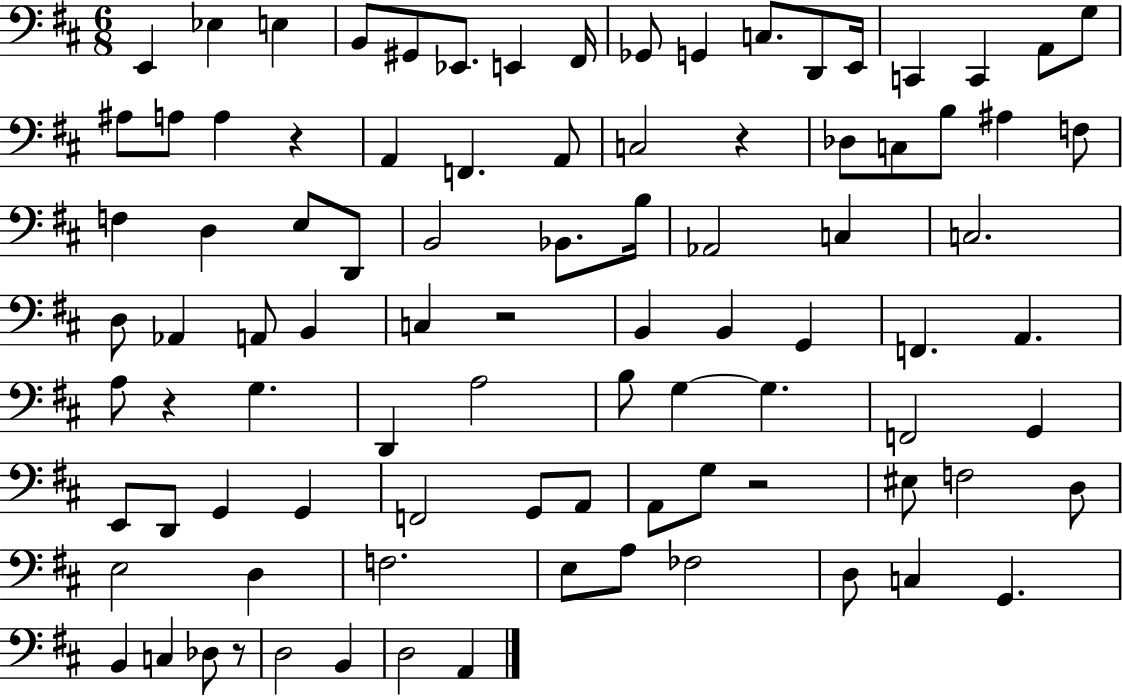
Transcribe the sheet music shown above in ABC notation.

X:1
T:
M:6/8
L:1/8
K:D clef=bass
E,,2 _E,2 =E,2 | B,, ^G,, _E,,3/2 =E,,2 F,,/2 | _G,, =G,,2 =C,3/2 D,, E,,/2 | =C,,2 =C,,2 A,, G, |
^A, =A, =A,2 z2 | A,,2 =F,,3 A,, | =C,4 z2 | _D, =C, B, ^A,2 =F, |
=F,2 D,2 E, D,, | B,,4 _B,,3/2 =B,/2 | _A,,4 =C,2 | =C,6 |
D, _A,,2 =A,, B,,2 | =C,2 z4 | B,,2 B,,2 G,,2 | =F,,3 A,,3 |
A, z2 G,3 | D,,2 A,4 | B, G,2- G,3 | =F,,4 G,,2 |
E,, D,, G,,2 G,,2 | =F,,4 G,, A,, | A,, G, z4 | ^E, =F,4 D, |
E,4 D,2 | =F,6 | E, A, _F,4 | D, =C,2 G,,3 |
B,,2 =C,2 _D, z | D,4 B,,2 | D,4 A,,2 |]